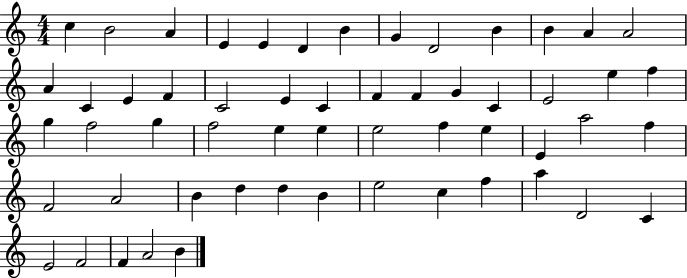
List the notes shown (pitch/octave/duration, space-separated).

C5/q B4/h A4/q E4/q E4/q D4/q B4/q G4/q D4/h B4/q B4/q A4/q A4/h A4/q C4/q E4/q F4/q C4/h E4/q C4/q F4/q F4/q G4/q C4/q E4/h E5/q F5/q G5/q F5/h G5/q F5/h E5/q E5/q E5/h F5/q E5/q E4/q A5/h F5/q F4/h A4/h B4/q D5/q D5/q B4/q E5/h C5/q F5/q A5/q D4/h C4/q E4/h F4/h F4/q A4/h B4/q